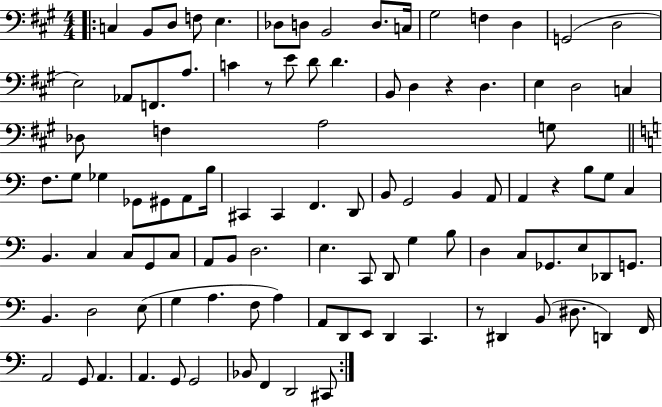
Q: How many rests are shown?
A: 4